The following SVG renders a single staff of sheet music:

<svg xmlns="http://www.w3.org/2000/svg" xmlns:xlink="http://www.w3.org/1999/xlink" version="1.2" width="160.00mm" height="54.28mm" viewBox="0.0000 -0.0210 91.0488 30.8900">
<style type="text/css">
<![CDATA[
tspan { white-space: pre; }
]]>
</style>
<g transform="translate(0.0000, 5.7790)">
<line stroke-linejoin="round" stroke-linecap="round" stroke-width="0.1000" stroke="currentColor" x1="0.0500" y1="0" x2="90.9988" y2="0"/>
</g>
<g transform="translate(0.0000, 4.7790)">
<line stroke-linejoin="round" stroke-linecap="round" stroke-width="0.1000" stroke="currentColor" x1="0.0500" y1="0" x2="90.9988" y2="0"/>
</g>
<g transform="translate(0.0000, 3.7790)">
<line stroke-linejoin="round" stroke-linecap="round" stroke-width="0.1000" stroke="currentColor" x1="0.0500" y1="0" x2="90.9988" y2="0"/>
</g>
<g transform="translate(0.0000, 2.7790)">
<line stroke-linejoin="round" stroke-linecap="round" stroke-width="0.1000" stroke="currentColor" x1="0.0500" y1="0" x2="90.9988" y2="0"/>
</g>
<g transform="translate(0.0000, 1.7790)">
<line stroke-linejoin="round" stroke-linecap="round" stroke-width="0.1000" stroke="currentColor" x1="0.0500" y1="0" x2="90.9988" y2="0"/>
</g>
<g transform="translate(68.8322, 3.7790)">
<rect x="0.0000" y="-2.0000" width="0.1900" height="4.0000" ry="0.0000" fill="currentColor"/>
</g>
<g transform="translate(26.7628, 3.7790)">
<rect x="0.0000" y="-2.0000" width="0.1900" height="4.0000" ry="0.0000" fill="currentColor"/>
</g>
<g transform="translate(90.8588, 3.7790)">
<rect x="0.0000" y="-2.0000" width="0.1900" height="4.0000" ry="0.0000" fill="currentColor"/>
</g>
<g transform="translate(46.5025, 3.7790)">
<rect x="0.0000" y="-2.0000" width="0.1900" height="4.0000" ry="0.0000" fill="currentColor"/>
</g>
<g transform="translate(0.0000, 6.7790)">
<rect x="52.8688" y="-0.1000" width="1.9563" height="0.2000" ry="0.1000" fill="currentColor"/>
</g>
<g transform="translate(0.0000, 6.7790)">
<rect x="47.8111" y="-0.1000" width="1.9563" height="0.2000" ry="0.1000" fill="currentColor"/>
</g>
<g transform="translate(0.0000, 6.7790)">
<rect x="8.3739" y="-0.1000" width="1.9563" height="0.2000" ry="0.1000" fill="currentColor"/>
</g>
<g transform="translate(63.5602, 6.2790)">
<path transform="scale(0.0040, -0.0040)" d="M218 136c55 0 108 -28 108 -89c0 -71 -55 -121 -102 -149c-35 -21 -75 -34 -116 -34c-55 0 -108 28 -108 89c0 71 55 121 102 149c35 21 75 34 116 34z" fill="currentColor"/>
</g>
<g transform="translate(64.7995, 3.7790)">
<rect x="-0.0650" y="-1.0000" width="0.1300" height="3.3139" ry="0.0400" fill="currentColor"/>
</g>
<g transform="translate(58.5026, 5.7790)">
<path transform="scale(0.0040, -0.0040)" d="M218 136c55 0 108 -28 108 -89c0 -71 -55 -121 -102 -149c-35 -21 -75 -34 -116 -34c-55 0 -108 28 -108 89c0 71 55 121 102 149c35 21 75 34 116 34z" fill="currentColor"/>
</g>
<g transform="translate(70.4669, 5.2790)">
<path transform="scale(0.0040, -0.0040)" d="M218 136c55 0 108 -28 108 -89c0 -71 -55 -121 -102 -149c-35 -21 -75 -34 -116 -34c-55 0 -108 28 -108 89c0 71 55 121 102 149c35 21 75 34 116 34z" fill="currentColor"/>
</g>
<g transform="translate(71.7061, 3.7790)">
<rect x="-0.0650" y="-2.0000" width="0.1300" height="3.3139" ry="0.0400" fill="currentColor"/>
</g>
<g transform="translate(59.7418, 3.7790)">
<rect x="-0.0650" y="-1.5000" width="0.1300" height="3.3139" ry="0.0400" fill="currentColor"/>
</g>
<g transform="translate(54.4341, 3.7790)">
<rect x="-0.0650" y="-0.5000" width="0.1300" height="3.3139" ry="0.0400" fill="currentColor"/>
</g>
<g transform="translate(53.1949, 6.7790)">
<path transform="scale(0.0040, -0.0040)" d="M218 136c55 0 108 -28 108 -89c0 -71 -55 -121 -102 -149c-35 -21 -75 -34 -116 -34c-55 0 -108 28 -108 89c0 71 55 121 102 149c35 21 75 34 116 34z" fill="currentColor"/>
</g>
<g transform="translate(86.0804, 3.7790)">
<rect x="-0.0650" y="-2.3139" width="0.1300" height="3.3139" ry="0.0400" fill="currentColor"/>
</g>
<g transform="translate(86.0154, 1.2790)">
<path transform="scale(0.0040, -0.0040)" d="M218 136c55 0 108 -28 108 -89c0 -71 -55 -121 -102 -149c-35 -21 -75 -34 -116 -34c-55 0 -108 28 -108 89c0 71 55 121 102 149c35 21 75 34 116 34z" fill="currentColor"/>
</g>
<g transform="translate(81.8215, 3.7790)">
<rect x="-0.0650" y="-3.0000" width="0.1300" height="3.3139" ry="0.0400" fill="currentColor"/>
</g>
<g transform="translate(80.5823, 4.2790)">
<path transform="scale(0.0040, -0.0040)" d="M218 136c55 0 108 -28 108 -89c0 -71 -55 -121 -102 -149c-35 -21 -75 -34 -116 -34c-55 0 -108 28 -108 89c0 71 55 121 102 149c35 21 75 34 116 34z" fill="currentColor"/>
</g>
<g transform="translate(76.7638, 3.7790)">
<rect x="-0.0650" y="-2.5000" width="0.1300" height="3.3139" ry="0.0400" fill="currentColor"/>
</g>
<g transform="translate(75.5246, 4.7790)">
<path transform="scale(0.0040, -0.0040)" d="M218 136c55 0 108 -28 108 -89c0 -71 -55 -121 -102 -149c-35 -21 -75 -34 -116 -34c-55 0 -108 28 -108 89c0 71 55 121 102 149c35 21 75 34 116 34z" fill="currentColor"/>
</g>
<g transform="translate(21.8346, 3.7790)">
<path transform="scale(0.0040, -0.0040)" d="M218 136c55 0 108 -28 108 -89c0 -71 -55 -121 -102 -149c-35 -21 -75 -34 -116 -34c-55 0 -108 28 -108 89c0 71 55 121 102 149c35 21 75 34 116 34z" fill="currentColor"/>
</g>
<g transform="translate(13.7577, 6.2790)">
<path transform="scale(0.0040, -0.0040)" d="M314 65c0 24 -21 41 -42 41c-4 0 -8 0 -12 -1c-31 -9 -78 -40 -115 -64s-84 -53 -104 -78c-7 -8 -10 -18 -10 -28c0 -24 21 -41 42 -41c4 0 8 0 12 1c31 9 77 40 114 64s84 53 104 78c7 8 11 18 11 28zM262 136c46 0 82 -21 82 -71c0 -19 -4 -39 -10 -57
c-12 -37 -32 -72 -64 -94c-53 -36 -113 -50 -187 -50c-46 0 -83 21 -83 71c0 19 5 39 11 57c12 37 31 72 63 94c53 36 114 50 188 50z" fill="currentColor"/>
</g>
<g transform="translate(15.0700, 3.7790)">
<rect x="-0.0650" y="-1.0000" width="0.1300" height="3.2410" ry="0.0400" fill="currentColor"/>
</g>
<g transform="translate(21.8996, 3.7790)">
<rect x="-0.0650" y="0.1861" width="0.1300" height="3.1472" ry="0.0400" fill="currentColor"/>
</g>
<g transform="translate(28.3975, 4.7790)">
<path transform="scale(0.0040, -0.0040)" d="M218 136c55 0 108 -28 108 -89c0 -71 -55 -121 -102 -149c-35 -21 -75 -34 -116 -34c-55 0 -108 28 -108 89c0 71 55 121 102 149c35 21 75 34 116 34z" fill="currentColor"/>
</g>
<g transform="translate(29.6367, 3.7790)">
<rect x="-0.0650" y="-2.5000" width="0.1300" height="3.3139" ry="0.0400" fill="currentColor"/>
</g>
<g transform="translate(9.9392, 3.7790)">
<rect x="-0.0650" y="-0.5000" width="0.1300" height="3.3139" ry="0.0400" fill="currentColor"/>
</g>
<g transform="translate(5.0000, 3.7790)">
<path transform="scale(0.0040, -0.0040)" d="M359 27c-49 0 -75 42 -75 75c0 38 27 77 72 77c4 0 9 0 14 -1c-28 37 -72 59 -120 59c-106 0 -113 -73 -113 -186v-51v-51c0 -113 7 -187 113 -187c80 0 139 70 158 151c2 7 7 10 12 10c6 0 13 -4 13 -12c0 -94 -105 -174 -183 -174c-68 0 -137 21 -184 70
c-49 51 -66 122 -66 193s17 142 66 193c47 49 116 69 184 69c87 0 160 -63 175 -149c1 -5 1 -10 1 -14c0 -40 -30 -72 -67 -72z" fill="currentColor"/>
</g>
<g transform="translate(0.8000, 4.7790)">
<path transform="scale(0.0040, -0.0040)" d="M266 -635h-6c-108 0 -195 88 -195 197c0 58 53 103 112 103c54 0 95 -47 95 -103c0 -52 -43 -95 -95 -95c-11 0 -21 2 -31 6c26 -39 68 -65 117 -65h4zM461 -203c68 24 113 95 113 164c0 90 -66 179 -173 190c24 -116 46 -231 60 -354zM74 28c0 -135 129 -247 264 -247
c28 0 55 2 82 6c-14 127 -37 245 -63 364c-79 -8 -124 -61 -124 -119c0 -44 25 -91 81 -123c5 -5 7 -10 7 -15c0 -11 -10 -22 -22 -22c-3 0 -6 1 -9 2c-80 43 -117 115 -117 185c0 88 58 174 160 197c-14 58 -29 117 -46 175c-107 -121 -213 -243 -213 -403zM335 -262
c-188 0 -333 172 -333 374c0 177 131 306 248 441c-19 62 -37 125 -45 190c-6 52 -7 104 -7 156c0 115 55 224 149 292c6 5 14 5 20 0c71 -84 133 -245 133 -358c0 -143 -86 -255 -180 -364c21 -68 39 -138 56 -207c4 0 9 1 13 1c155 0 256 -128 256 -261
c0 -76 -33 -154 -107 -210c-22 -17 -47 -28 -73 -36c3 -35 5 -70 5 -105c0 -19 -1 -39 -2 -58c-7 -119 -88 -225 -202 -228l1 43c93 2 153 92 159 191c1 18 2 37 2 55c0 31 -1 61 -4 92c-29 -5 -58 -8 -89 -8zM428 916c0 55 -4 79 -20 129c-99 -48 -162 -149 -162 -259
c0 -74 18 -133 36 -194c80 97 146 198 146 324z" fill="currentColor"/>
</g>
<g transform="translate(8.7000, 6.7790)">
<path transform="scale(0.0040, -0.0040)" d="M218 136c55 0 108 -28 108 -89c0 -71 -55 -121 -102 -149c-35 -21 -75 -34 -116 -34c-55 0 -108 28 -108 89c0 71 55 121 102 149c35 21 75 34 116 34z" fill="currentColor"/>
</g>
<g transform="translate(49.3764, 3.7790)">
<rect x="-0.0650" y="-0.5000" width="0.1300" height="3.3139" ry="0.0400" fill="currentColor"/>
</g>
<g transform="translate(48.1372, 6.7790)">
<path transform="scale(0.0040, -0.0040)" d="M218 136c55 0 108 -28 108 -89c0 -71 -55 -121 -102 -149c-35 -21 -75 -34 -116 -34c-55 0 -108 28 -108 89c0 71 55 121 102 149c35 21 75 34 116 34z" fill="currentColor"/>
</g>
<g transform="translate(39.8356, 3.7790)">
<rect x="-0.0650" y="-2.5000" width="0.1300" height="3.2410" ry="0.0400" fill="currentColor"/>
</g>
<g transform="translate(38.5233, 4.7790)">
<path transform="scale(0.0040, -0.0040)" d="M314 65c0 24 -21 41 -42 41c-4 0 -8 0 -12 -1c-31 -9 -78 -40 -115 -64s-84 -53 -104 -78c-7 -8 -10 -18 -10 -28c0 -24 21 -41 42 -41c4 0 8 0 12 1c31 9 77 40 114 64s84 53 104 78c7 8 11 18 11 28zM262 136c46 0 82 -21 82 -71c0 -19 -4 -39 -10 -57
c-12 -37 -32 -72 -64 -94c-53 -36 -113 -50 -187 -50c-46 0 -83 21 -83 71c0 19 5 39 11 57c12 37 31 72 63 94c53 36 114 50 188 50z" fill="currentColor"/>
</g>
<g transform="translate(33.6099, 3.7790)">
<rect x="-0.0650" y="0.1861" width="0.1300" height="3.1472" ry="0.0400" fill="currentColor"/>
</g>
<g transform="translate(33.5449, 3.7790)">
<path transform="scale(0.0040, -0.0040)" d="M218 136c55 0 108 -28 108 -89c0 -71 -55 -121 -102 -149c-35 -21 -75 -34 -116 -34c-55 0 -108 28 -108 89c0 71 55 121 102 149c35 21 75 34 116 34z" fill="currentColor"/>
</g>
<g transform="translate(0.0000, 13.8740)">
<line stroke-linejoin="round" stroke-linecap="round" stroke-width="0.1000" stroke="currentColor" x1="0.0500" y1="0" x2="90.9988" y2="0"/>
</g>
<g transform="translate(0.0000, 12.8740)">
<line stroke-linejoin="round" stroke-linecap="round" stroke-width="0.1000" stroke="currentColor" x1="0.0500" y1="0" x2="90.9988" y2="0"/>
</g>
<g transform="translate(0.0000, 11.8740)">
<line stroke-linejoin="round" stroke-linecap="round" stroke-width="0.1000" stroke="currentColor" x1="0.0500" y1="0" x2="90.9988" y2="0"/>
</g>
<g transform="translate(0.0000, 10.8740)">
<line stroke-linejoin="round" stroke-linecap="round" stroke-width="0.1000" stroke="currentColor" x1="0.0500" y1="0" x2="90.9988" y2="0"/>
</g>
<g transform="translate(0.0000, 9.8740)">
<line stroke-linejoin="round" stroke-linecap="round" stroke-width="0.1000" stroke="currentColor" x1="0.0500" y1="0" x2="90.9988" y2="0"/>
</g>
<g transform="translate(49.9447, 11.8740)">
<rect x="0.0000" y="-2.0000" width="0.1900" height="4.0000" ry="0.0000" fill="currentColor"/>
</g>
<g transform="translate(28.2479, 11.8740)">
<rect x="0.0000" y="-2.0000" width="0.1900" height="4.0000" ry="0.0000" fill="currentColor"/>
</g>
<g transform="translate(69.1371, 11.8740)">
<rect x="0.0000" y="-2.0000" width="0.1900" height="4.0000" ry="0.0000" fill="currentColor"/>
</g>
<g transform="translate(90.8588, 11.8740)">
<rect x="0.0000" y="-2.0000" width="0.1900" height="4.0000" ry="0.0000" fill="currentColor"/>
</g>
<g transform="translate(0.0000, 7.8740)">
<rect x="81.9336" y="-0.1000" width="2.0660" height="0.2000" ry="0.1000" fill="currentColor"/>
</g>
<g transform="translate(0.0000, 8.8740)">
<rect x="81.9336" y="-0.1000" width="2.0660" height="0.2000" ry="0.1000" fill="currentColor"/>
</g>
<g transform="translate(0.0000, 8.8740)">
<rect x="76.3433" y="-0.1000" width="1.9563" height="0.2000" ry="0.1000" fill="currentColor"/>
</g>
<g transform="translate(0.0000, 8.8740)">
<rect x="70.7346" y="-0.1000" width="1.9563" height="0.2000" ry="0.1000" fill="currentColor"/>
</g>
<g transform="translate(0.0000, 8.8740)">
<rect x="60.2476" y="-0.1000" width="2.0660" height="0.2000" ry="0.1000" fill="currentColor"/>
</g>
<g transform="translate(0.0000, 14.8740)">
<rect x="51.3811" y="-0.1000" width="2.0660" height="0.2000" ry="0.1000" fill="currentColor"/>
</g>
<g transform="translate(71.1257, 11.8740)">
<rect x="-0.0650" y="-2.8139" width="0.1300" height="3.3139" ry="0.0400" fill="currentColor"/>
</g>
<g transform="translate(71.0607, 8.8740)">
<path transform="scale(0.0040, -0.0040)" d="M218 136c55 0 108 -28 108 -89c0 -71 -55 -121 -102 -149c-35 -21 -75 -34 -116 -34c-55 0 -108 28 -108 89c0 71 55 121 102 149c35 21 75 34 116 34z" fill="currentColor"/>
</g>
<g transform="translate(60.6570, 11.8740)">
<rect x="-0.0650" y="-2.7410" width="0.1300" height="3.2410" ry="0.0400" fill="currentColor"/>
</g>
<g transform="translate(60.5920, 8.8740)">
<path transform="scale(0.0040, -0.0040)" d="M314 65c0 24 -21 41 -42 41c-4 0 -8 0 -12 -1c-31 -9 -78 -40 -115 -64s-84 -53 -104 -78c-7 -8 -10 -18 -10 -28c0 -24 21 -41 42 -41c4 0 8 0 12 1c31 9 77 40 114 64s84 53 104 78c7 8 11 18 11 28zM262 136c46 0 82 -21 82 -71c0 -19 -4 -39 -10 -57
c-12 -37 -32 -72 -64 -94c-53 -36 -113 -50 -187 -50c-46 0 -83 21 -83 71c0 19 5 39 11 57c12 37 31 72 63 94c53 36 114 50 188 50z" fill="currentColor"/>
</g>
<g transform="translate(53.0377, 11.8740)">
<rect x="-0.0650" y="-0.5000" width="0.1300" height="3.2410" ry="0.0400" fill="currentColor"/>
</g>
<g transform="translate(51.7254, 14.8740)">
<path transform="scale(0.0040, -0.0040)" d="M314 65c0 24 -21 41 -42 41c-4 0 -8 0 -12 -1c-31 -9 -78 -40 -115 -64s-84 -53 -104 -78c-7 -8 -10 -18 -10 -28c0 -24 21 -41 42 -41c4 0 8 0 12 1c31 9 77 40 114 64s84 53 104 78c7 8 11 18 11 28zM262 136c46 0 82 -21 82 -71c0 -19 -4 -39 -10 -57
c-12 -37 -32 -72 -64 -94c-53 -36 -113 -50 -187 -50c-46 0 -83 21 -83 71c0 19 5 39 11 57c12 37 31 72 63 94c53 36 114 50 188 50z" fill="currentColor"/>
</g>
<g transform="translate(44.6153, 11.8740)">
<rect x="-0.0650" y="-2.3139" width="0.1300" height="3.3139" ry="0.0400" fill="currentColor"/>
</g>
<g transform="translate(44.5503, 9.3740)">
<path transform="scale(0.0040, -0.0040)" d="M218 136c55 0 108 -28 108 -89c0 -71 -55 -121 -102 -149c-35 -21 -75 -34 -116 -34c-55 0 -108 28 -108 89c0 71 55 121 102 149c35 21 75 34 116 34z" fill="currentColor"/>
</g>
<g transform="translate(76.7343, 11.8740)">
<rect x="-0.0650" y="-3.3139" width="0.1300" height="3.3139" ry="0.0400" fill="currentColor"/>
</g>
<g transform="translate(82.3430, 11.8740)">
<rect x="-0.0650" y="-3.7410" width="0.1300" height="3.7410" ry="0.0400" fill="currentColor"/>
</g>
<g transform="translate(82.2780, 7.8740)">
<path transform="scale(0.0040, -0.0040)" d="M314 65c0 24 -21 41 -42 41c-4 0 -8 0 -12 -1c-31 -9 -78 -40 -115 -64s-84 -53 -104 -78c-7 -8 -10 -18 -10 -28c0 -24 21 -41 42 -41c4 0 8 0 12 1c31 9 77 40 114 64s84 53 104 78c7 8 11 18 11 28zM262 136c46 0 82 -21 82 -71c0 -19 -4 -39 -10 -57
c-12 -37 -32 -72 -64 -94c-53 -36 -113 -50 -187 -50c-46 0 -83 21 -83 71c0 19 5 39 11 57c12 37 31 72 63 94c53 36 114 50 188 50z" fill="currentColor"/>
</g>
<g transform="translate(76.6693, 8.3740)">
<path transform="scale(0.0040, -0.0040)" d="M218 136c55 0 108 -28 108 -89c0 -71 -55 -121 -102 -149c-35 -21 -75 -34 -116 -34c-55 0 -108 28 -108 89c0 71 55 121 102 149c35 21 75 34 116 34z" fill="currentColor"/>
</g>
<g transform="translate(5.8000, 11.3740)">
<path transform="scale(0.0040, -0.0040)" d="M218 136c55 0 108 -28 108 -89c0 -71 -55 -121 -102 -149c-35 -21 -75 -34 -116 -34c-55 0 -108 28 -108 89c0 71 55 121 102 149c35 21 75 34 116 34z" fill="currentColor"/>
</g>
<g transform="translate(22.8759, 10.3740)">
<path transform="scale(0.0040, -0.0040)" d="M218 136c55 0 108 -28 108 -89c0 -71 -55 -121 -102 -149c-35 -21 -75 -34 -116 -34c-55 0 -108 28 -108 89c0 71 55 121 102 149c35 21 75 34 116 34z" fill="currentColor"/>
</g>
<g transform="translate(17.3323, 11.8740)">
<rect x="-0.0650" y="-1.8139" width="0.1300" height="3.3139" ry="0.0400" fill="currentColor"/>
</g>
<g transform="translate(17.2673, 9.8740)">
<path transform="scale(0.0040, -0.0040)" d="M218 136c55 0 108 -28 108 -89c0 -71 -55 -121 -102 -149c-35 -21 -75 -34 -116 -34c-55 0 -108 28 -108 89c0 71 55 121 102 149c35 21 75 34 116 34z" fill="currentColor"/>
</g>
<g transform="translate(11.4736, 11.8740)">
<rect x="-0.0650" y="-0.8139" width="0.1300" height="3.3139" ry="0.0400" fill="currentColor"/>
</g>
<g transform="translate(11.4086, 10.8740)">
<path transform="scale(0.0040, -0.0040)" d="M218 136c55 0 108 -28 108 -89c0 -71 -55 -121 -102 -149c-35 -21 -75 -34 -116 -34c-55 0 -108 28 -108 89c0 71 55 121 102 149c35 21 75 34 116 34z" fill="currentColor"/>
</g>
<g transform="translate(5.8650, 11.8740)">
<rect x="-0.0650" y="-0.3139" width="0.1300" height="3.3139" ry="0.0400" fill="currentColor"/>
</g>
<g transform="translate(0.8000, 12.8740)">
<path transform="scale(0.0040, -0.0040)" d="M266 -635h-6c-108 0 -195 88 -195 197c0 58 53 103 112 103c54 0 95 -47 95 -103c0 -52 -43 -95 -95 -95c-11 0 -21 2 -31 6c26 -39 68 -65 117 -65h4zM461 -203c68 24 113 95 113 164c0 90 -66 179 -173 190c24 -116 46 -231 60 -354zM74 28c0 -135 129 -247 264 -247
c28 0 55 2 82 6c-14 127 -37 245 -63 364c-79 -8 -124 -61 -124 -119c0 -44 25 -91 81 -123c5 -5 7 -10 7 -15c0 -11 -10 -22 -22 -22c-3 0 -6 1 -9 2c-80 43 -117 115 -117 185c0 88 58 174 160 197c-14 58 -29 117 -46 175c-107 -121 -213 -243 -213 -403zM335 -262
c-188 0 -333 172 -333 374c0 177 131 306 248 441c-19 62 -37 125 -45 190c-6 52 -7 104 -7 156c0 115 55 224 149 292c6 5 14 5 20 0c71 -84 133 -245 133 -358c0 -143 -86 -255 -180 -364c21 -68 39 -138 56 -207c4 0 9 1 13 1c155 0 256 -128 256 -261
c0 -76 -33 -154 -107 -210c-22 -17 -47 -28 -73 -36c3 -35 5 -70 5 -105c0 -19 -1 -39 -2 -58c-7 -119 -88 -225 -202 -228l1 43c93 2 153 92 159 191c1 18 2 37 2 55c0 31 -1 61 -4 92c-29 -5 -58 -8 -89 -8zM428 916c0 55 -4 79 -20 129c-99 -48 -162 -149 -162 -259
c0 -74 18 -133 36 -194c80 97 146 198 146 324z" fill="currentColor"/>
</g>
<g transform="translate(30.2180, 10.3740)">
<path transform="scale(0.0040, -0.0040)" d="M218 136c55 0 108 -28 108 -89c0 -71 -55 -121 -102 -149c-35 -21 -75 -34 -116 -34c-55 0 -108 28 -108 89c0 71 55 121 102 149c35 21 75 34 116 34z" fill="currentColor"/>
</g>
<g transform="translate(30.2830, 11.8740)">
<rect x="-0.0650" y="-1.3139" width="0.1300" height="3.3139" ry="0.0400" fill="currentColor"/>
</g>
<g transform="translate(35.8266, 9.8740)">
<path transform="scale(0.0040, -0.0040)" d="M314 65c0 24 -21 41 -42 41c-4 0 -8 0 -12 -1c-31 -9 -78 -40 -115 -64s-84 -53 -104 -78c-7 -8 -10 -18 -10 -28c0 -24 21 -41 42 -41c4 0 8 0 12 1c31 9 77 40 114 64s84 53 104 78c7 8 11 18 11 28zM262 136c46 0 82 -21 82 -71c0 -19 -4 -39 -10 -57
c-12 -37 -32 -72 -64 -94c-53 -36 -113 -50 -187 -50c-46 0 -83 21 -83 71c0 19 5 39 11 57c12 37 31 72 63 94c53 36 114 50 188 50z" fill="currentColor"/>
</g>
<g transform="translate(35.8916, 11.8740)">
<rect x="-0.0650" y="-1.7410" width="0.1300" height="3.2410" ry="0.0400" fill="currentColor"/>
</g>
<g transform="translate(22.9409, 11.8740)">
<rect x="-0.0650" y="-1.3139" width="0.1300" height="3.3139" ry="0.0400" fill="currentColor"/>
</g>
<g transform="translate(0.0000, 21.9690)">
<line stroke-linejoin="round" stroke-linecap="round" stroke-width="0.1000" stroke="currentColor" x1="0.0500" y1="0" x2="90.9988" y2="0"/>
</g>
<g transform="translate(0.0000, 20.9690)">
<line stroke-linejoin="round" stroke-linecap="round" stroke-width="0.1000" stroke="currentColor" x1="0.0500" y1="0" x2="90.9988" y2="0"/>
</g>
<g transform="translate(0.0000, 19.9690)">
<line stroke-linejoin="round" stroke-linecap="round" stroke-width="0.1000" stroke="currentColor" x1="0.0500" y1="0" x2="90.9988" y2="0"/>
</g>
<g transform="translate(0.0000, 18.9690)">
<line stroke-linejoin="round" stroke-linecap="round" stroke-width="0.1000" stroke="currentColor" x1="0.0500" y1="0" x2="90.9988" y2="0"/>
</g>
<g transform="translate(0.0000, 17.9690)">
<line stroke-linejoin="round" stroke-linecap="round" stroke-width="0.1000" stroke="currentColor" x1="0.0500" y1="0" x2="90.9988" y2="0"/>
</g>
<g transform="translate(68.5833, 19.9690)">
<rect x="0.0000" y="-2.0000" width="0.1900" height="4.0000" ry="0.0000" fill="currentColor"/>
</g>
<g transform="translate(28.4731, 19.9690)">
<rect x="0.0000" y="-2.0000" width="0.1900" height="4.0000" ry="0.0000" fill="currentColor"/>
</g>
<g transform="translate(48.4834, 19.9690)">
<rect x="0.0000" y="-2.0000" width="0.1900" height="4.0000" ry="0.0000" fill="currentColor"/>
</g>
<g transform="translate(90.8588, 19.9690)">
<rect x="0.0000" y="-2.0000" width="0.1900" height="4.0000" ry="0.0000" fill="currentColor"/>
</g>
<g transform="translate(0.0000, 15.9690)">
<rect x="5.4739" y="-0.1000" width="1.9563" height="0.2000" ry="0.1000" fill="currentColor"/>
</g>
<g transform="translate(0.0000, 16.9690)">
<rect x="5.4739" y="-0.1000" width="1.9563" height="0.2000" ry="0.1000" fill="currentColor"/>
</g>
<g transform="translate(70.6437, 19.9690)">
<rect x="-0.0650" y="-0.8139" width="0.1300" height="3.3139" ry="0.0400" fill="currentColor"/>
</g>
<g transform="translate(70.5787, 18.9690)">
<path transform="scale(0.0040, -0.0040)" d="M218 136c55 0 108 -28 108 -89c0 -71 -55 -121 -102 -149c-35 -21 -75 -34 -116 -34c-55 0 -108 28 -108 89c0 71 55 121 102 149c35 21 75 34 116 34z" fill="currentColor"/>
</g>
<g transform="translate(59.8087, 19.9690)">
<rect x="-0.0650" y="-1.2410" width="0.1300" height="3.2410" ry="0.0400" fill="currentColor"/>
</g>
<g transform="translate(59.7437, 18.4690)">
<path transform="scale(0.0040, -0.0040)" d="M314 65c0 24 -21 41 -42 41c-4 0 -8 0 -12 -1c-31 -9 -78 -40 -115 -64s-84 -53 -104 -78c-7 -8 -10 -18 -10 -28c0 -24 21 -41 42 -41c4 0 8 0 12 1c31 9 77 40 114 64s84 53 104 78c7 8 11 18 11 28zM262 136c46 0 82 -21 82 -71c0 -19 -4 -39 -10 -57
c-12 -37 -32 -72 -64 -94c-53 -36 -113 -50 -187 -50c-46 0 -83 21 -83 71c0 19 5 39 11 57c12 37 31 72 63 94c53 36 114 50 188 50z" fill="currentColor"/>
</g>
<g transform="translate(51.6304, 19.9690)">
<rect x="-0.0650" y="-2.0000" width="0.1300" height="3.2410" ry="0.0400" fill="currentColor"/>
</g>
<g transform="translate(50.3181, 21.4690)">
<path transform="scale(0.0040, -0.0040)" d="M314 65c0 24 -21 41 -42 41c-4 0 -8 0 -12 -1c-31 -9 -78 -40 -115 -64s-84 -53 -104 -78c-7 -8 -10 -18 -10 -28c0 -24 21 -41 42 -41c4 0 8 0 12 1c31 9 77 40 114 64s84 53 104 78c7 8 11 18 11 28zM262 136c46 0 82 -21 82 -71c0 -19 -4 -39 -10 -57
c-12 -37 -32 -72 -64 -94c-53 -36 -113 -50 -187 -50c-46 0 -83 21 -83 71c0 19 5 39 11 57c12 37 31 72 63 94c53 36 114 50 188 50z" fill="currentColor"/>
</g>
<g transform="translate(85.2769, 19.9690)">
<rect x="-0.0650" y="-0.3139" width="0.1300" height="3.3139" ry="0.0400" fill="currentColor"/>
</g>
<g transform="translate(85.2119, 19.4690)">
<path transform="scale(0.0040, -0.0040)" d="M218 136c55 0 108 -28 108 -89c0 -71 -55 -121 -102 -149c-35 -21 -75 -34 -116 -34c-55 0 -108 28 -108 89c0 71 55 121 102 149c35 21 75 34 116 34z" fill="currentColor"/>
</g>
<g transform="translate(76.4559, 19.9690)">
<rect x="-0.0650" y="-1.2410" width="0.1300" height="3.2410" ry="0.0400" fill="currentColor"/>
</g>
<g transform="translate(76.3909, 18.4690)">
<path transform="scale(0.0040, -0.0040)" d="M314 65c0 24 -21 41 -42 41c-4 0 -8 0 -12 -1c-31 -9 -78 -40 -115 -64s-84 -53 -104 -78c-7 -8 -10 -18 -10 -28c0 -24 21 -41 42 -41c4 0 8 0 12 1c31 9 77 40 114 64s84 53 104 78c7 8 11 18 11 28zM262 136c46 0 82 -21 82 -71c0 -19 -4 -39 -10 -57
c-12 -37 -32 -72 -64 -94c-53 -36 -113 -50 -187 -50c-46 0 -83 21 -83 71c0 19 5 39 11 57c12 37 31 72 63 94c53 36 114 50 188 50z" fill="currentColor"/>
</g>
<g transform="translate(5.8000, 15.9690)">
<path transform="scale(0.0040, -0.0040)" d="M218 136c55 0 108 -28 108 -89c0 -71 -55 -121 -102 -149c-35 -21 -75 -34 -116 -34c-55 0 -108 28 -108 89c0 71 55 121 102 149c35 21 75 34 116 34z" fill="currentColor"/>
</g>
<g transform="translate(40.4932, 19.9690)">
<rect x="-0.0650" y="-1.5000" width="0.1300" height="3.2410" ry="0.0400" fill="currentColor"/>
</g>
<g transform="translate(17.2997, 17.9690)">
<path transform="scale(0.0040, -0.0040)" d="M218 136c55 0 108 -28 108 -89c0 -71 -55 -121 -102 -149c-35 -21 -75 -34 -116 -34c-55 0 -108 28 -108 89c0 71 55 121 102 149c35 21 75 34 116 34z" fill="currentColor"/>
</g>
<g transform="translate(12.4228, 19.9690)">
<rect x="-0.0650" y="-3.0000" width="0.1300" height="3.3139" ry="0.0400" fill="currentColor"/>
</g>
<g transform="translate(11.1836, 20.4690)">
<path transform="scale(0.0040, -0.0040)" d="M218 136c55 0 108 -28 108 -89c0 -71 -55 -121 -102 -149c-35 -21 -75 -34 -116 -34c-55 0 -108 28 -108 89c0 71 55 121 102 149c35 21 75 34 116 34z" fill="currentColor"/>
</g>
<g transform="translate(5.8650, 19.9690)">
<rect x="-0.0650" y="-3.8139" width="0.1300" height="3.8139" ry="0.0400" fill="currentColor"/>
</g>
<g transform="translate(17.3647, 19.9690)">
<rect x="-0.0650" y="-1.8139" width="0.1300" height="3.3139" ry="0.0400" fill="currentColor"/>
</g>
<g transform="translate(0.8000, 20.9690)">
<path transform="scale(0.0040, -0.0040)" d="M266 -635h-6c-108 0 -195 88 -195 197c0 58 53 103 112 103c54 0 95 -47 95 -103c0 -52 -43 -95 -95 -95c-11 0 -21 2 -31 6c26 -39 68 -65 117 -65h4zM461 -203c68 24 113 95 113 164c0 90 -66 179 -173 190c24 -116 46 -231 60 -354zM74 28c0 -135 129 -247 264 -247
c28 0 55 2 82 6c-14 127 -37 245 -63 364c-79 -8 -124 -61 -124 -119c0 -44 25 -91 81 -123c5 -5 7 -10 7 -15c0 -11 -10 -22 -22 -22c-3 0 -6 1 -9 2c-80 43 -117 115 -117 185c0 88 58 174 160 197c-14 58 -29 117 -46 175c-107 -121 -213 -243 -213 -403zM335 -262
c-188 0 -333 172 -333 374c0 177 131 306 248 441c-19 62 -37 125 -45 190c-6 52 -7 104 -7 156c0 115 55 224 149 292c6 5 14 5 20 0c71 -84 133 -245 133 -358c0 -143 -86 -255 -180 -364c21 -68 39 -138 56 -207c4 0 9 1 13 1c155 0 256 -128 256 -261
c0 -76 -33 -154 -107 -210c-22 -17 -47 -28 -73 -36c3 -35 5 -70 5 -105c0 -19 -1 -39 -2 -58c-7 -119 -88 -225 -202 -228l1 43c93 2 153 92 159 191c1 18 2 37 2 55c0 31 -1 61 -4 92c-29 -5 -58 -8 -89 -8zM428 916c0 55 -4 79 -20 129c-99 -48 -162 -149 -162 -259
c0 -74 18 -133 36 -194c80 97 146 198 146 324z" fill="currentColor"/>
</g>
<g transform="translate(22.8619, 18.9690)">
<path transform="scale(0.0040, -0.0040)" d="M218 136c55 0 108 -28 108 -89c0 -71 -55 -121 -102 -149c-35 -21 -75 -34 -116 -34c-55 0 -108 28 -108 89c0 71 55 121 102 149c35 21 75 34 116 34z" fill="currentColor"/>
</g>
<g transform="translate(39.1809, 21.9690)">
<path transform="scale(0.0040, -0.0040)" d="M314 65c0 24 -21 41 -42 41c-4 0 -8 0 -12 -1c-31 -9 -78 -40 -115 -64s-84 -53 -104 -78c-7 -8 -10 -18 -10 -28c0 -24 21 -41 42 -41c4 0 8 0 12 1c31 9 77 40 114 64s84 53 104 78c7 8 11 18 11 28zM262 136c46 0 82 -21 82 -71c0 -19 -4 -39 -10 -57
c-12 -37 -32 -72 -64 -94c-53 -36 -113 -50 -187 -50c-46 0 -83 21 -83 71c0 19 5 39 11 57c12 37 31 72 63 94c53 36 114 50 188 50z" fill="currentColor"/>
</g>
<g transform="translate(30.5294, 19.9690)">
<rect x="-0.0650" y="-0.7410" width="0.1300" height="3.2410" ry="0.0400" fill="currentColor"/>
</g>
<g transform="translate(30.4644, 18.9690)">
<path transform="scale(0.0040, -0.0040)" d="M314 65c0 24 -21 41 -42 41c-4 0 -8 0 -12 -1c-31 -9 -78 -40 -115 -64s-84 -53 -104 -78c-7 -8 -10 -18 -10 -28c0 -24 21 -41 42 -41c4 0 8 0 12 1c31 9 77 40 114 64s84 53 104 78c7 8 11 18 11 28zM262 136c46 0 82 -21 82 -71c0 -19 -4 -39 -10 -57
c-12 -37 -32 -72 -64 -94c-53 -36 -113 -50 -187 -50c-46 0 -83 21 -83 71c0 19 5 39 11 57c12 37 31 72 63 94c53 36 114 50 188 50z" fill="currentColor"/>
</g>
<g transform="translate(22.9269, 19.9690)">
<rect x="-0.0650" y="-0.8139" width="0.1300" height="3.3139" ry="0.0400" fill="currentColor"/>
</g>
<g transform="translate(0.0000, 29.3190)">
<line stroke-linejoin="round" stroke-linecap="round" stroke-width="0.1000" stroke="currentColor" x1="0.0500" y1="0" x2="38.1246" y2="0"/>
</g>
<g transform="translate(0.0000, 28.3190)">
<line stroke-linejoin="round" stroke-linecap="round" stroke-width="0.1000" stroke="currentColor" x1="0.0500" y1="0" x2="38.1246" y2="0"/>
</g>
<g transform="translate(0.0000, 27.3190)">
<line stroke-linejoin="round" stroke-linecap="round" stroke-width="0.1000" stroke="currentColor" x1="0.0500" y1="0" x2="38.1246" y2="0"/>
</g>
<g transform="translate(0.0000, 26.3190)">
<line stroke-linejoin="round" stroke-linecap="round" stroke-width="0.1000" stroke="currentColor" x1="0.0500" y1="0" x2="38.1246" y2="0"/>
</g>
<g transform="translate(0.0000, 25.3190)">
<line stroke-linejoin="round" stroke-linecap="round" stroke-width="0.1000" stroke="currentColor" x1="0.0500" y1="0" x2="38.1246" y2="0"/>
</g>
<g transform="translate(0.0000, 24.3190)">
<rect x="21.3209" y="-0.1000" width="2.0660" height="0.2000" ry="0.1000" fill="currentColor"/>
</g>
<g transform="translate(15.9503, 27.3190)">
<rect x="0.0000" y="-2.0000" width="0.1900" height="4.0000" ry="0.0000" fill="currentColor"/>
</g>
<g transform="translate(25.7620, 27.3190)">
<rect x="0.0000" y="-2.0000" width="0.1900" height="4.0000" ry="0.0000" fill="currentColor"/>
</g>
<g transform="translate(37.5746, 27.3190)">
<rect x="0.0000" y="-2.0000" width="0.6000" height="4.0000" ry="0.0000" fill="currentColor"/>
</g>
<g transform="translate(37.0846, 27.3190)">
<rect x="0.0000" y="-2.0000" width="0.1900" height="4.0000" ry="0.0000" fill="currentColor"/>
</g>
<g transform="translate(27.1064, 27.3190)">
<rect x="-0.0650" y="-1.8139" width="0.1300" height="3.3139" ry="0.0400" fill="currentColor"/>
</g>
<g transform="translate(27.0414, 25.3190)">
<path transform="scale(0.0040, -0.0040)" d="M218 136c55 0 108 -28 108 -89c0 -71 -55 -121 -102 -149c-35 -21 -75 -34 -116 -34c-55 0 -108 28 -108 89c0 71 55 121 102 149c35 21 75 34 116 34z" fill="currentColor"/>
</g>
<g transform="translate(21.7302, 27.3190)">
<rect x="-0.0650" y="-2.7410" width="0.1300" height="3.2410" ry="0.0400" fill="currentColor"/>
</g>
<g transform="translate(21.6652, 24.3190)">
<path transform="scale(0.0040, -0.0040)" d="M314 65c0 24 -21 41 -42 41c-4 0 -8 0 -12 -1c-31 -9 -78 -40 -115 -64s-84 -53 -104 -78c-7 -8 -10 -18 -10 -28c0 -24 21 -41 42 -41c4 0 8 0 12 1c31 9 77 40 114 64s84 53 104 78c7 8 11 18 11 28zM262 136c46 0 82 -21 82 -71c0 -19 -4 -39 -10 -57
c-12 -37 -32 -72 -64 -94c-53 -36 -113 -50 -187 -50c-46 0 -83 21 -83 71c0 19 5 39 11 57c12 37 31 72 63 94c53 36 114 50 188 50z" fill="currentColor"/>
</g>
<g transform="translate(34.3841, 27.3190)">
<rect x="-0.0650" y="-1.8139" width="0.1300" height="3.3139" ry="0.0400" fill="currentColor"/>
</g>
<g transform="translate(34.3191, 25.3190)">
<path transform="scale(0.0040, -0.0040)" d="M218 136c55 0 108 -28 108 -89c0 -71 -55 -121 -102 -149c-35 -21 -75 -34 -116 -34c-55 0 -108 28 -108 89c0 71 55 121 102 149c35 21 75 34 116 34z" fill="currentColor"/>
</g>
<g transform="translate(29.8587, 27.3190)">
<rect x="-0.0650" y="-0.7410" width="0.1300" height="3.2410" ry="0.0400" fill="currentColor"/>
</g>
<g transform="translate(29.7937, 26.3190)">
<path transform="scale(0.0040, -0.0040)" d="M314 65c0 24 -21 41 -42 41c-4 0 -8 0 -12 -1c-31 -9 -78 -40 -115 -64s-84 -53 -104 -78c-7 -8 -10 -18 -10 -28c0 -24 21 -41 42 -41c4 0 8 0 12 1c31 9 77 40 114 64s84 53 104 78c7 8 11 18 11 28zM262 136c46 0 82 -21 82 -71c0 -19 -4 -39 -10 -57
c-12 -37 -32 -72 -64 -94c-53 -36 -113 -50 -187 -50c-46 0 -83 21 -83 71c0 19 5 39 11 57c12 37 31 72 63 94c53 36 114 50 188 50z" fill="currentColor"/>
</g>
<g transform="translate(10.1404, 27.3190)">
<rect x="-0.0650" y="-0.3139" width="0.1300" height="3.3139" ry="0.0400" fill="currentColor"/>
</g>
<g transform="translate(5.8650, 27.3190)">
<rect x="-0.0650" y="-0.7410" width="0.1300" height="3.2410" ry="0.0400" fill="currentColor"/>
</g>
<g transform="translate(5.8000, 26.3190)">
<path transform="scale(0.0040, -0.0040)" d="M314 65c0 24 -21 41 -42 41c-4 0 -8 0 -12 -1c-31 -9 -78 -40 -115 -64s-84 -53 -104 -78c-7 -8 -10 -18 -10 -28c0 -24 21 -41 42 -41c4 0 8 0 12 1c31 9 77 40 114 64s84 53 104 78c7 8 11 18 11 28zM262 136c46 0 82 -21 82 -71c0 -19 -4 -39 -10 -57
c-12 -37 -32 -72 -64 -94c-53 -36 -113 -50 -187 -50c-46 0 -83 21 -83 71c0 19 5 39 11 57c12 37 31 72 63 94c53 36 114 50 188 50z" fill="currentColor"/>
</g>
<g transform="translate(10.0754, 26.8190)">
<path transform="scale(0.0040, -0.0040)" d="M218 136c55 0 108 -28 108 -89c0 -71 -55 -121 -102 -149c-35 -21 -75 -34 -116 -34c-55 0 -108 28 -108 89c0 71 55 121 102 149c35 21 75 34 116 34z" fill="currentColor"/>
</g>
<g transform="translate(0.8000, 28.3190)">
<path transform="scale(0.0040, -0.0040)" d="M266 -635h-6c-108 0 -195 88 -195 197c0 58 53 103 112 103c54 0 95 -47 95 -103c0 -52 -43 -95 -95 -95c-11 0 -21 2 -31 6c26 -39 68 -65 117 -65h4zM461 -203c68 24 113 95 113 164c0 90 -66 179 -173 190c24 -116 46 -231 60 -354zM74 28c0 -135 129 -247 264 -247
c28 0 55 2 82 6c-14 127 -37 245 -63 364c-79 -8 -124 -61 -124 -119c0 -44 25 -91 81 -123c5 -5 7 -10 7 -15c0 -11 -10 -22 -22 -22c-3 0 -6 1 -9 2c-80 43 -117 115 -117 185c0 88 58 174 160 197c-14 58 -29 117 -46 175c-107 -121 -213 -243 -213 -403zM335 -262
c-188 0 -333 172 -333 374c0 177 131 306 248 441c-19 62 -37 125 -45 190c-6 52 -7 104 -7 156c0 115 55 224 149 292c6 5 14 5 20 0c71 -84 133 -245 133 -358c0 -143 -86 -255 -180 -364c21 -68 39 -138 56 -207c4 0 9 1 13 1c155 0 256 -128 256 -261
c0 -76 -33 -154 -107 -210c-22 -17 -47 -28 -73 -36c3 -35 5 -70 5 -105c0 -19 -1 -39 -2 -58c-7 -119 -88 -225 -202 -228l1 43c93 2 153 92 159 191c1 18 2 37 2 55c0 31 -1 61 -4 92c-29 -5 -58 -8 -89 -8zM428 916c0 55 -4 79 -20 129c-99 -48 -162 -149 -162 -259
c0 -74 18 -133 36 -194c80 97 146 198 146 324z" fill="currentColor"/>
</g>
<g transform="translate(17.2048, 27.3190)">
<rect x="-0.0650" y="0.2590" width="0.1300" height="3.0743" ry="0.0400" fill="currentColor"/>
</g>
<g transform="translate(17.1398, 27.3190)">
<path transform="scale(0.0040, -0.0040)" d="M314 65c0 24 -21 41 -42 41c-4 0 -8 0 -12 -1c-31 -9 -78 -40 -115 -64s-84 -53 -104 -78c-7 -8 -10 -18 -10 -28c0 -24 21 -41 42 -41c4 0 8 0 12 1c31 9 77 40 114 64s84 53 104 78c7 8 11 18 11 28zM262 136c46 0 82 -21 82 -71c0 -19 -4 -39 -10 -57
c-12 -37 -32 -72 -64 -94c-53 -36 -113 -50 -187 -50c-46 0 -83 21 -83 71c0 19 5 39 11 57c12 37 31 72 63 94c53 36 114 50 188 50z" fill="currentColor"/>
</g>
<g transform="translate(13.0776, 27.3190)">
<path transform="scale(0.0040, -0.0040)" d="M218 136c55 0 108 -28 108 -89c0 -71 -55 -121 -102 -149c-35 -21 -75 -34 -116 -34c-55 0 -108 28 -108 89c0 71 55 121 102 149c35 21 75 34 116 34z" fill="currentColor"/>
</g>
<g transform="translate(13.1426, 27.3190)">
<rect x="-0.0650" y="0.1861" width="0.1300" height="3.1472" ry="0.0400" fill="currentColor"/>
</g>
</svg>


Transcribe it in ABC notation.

X:1
T:
M:C
L:1/8
K:C
C2 D4 B2 | G2 B2 G4 | C2 C2 E2 D2 | F2 G2 A2 g2 |
c2 d2 f2 e2 | e2 f4 g2 | C4 a4 | a2 b2 c'4 |
c'2 A2 f2 d2 | d4 E4 | F4 e4 | d2 e4 c2 |
d4 c2 B2 | B4 a4 | f2 d4 f2 |]